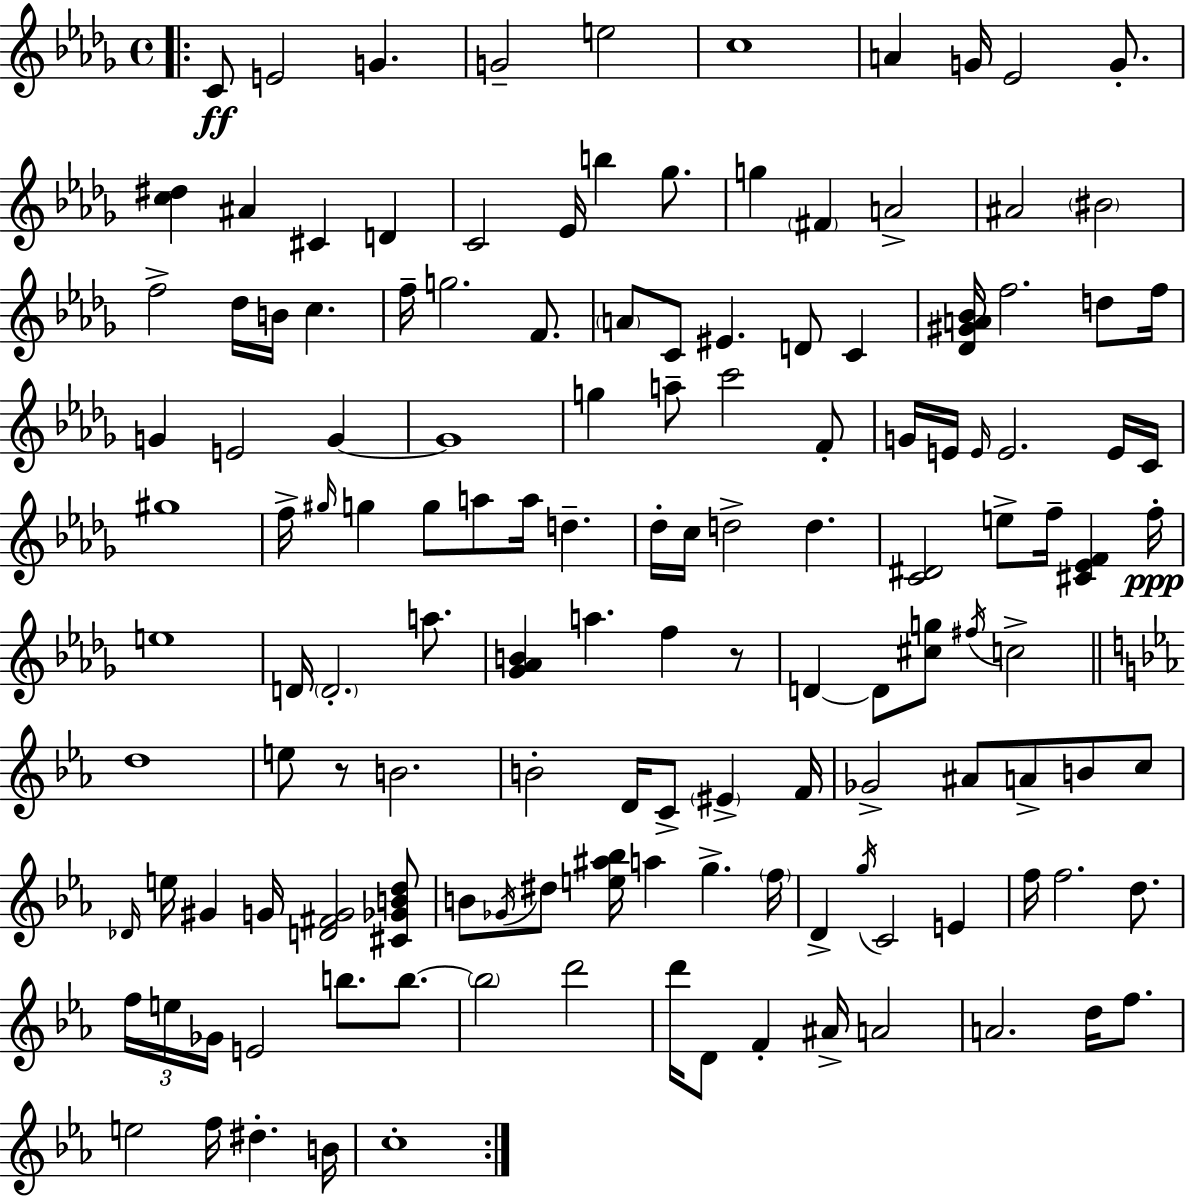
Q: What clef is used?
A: treble